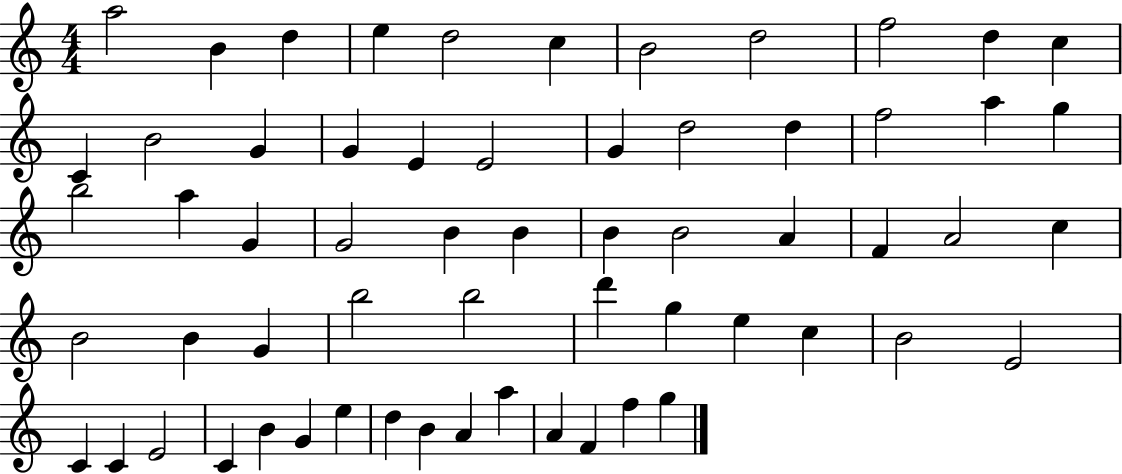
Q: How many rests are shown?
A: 0